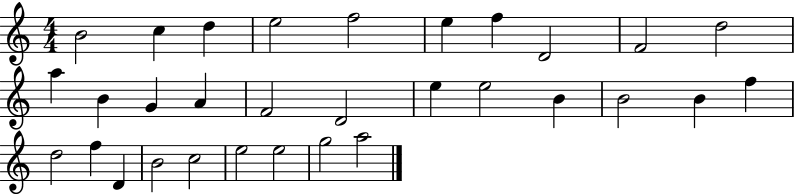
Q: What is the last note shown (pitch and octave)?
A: A5